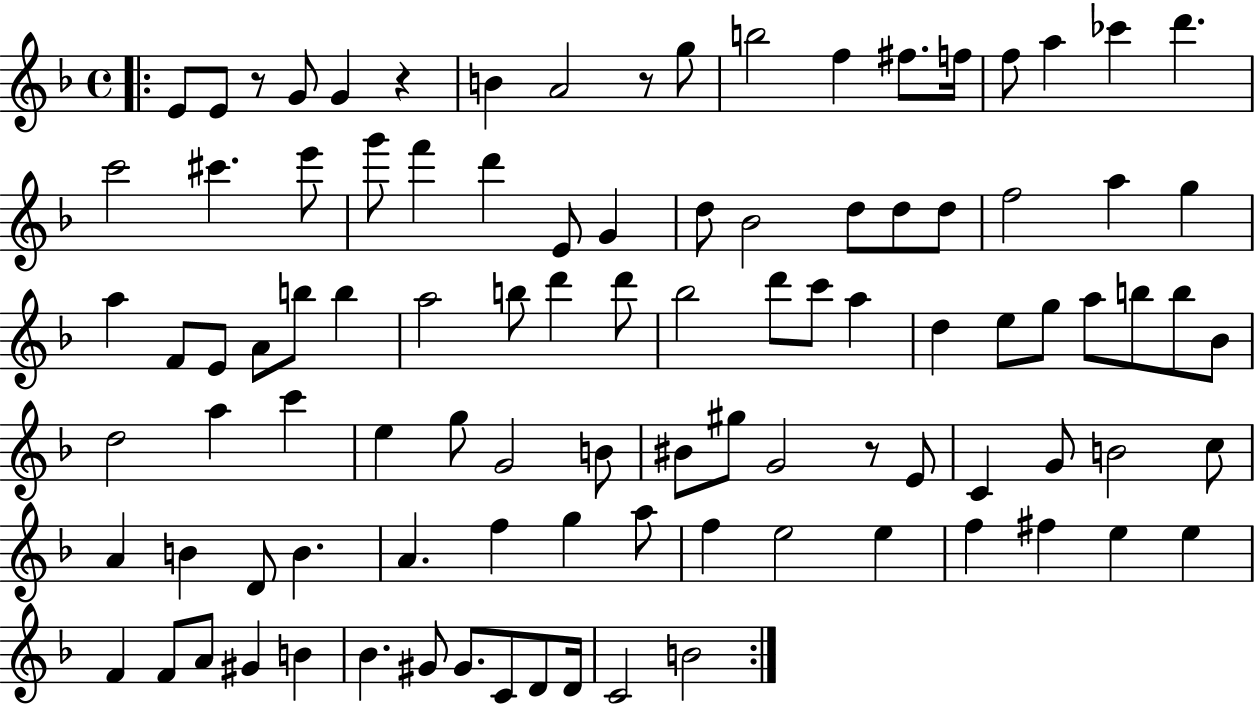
E4/e E4/e R/e G4/e G4/q R/q B4/q A4/h R/e G5/e B5/h F5/q F#5/e. F5/s F5/e A5/q Cb6/q D6/q. C6/h C#6/q. E6/e G6/e F6/q D6/q E4/e G4/q D5/e Bb4/h D5/e D5/e D5/e F5/h A5/q G5/q A5/q F4/e E4/e A4/e B5/e B5/q A5/h B5/e D6/q D6/e Bb5/h D6/e C6/e A5/q D5/q E5/e G5/e A5/e B5/e B5/e Bb4/e D5/h A5/q C6/q E5/q G5/e G4/h B4/e B#4/e G#5/e G4/h R/e E4/e C4/q G4/e B4/h C5/e A4/q B4/q D4/e B4/q. A4/q. F5/q G5/q A5/e F5/q E5/h E5/q F5/q F#5/q E5/q E5/q F4/q F4/e A4/e G#4/q B4/q Bb4/q. G#4/e G#4/e. C4/e D4/e D4/s C4/h B4/h